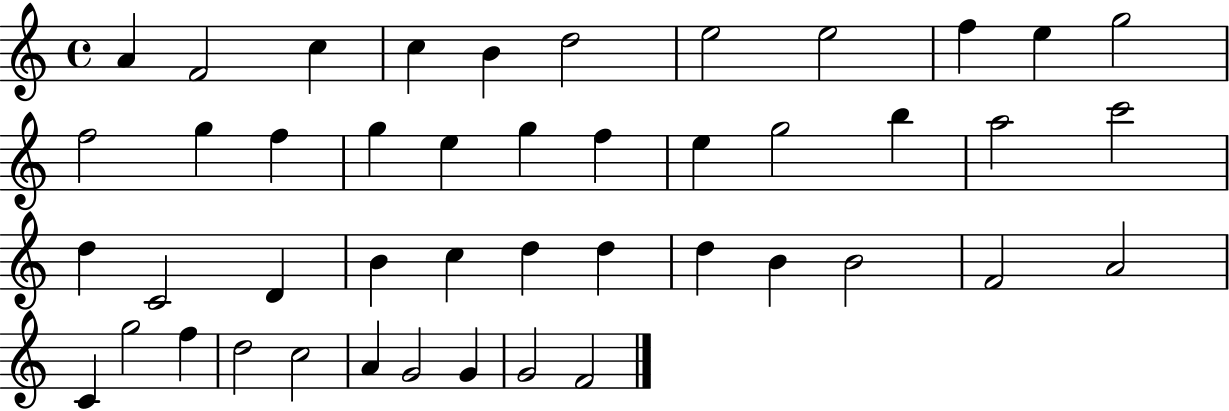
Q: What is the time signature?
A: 4/4